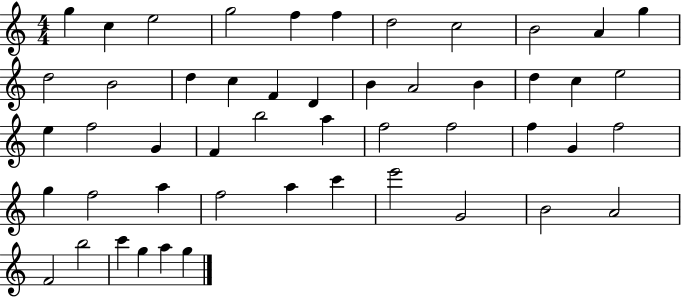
G5/q C5/q E5/h G5/h F5/q F5/q D5/h C5/h B4/h A4/q G5/q D5/h B4/h D5/q C5/q F4/q D4/q B4/q A4/h B4/q D5/q C5/q E5/h E5/q F5/h G4/q F4/q B5/h A5/q F5/h F5/h F5/q G4/q F5/h G5/q F5/h A5/q F5/h A5/q C6/q E6/h G4/h B4/h A4/h F4/h B5/h C6/q G5/q A5/q G5/q